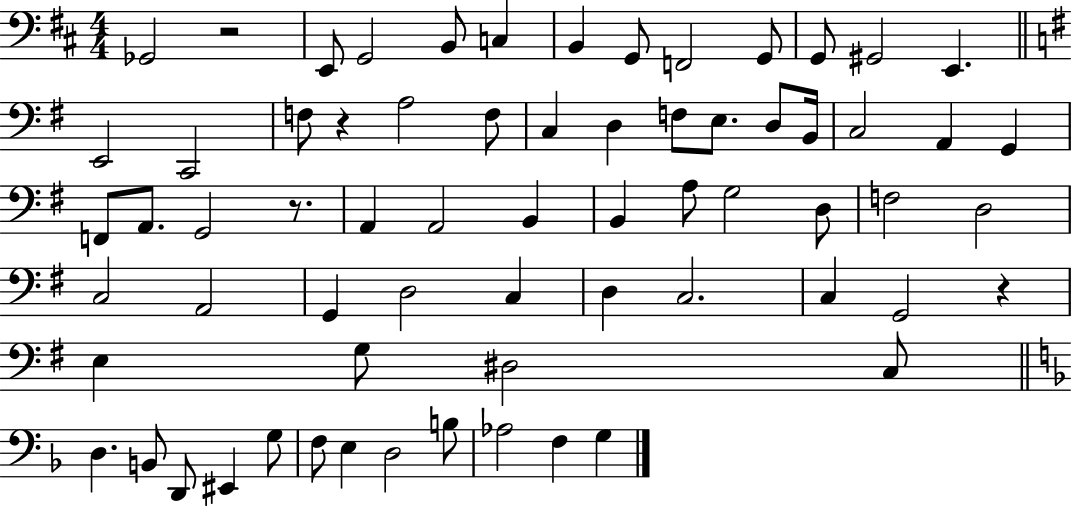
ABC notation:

X:1
T:
M:4/4
L:1/8
K:D clef=bass
_G,,4 z4 | E,, G,,4 B,, =C,2 | B,,2 G,, =F,,4 G,, | G,, ^G,,4 E,,3 ||
K:G clef=bass
E,,4 C,,4 | =F, z2 A,4 =F, | C,2 D,2 =F, E,3/2 D, B,,/2 | C,4 A,,2 G,,2 |
=F,, A,,3/2 G,,4 z3/2 | A,,2 A,,4 B,,2 | B,,2 A, G,4 D, | =F,4 D,4 |
C,4 A,,4 | G,,2 D,4 C,2 | D,2 C,6 | C,2 G,,4 z2 |
E,2 G, ^D,4 C, ||
K:F clef=bass
D,3 =B,, D,, ^E,,2 G, | F, E,2 D,4 =B, | _A,4 F,2 G,2 |]